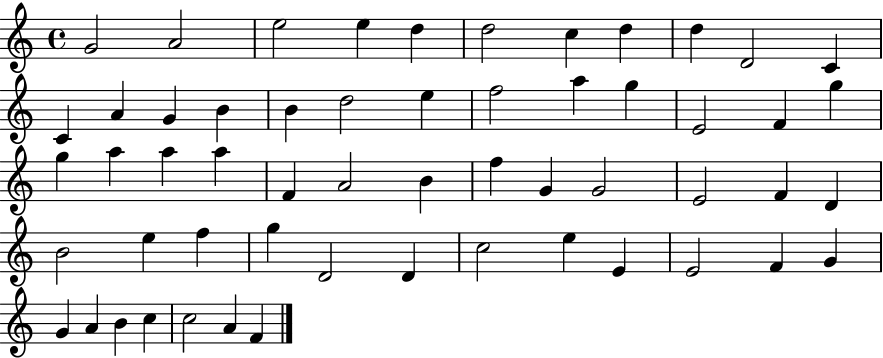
{
  \clef treble
  \time 4/4
  \defaultTimeSignature
  \key c \major
  g'2 a'2 | e''2 e''4 d''4 | d''2 c''4 d''4 | d''4 d'2 c'4 | \break c'4 a'4 g'4 b'4 | b'4 d''2 e''4 | f''2 a''4 g''4 | e'2 f'4 g''4 | \break g''4 a''4 a''4 a''4 | f'4 a'2 b'4 | f''4 g'4 g'2 | e'2 f'4 d'4 | \break b'2 e''4 f''4 | g''4 d'2 d'4 | c''2 e''4 e'4 | e'2 f'4 g'4 | \break g'4 a'4 b'4 c''4 | c''2 a'4 f'4 | \bar "|."
}